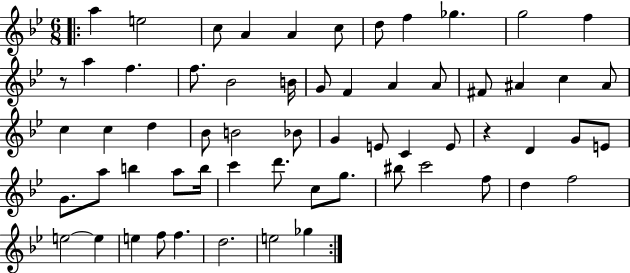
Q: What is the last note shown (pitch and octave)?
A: Gb5